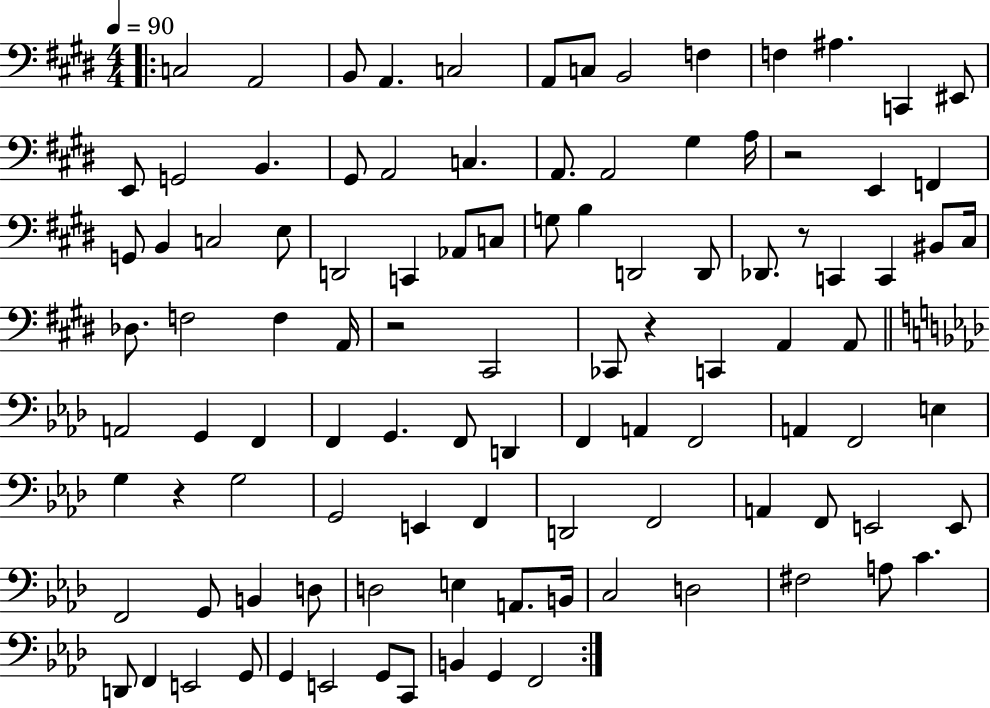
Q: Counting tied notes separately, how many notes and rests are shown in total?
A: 104